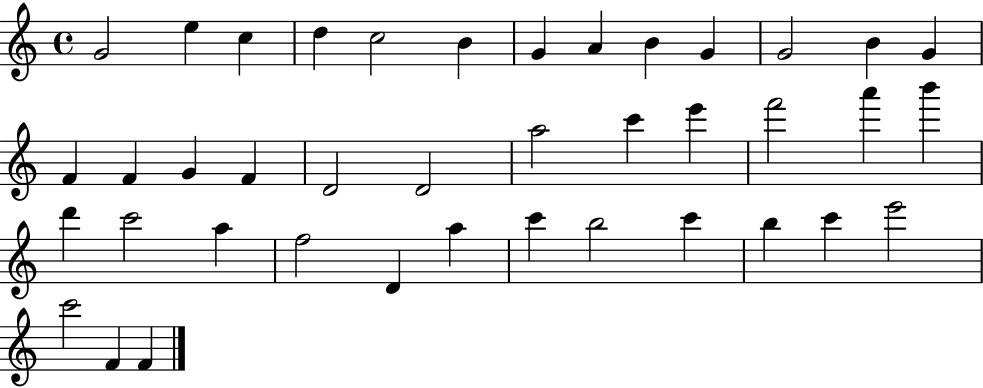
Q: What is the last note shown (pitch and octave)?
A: F4